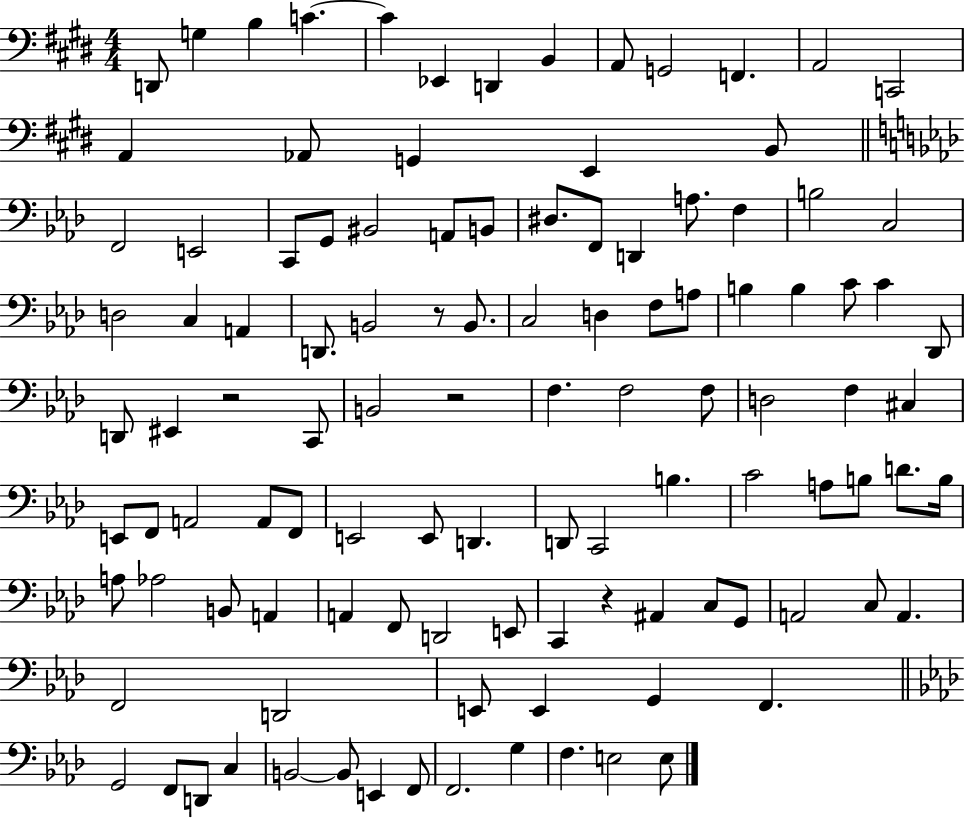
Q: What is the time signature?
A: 4/4